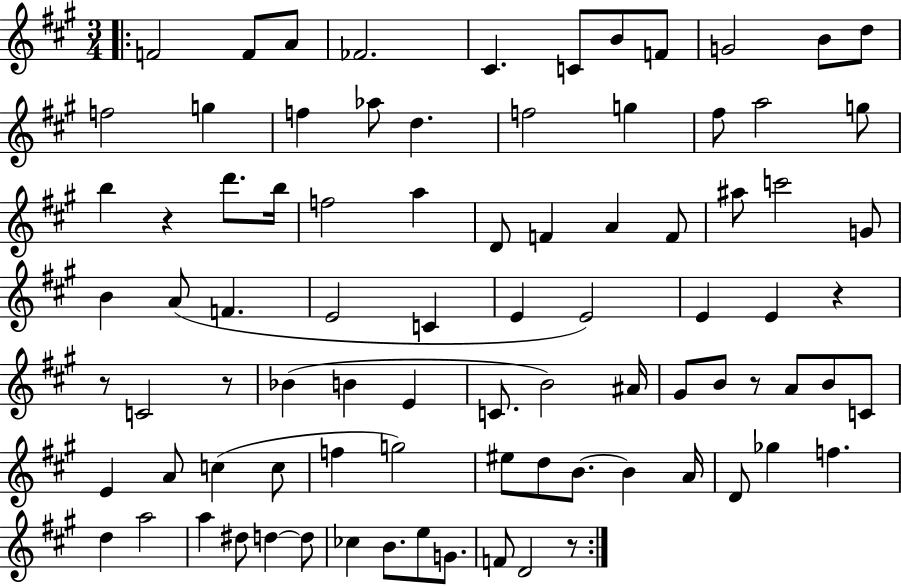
F4/h F4/e A4/e Fb4/h. C#4/q. C4/e B4/e F4/e G4/h B4/e D5/e F5/h G5/q F5/q Ab5/e D5/q. F5/h G5/q F#5/e A5/h G5/e B5/q R/q D6/e. B5/s F5/h A5/q D4/e F4/q A4/q F4/e A#5/e C6/h G4/e B4/q A4/e F4/q. E4/h C4/q E4/q E4/h E4/q E4/q R/q R/e C4/h R/e Bb4/q B4/q E4/q C4/e. B4/h A#4/s G#4/e B4/e R/e A4/e B4/e C4/e E4/q A4/e C5/q C5/e F5/q G5/h E#5/e D5/e B4/e. B4/q A4/s D4/e Gb5/q F5/q. D5/q A5/h A5/q D#5/e D5/q D5/e Cb5/q B4/e. E5/e G4/e. F4/e D4/h R/e